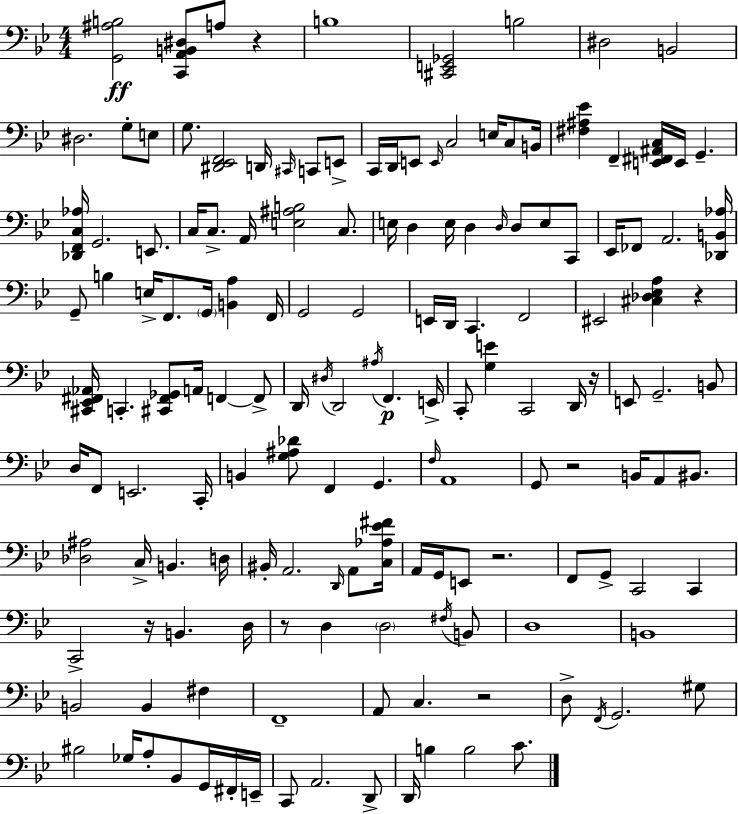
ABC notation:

X:1
T:
M:4/4
L:1/8
K:Gm clef=bass
!ff![G,,^A,=B,]4 [C,,=A,,=B,,^D,] =A, z2 | =B,8 | [^C,,=E,,_G,,]4 =B,4 | ^D,4 =B,,4 |
^D,6 .G, =E, | G,3/2 [^D,,E,,F,,]4 =D,,/2 {^C,,/2} =C,, !accent!=E,, | C,,/2 D,,/2 =E,, {=E,,/2} C,4 =E,/2 C, =B,,/2 | [^F,^A,E]2 !tenuto!=F,,2 [=E,,^F,,^A,,C,]/2 =E,,/2 !tenuto!G,,3 |
[_D,,F,,C,_A,]/2 G,,6 =E,,3/2 | C,/2 !accent!C,3/2 A,,/2 [=E,^A,=B,]4 C,3/2 | =E,/2 D,2 =E,/2 D,2 {D,/2} D, =E, C,, | E,,/2 _F,, A,,6 [_D,,=B,,_A,]/2 |
!tenuto!G,, =B,2 !accent!=E,/2 F,,3/2 G,,/2 [=B,,A,]2 F,,/2 | G,,4 G,,4 | =E,,/2 D,,/2 C,,3 F,,4 | ^E,,4 [^C,_D,_E,A,]2 z2 |
[^C,,E,,^F,,_A,,]/2 .=C,,3 [^C,,^F,,_G,,] =A,,/2 =F,,2- !accent!=F,, | D,,/2 {/^D,/2} =D,,4 {/^A,/2} !p!F,,3 !accent!=E,,/2 | .C,, [G,=E]2 C,,4 D,,/2 z/2 | =E,, !tenuto!G,,6 =B,, |
D,/2 F,, =E,,6 .C,,/2 | =B,,2 [G,^A,_D] F,,2 G,,3 | {F,/2} A,,8 | G,, z4 =B,,/2 A,, ^B,,3/2 |
[_D,^A,]4 !accent!C,/2 =B,,3 =D,/2 | .^B,,/2 A,,6 {D,,/2} A,, [C,_A,E^F]/2 | A,,/2 G,,/2 =E,, z6 | F,, !accent!G,, C,,4 C,,2 |
!accent!C,,4 z/2 =B,,3 D,/2 | z D,2 D,4 {/^F,/2} =B,, | D,8 | =B,,8 |
=B,,4 =B,,2 ^F,2 | !tenuto!F,,8 | A,, C,3 z4 | !accent!D, {/F,,/2} G,,6 ^G, |
^B,4 _G,/2 .A, _B,, =G,,/2 .^F,,/2 !tenuto!=E,,/2 | C,, A,,6 !accent!D,, | D,,/2 =B,2 =B,4 C3/2 |]